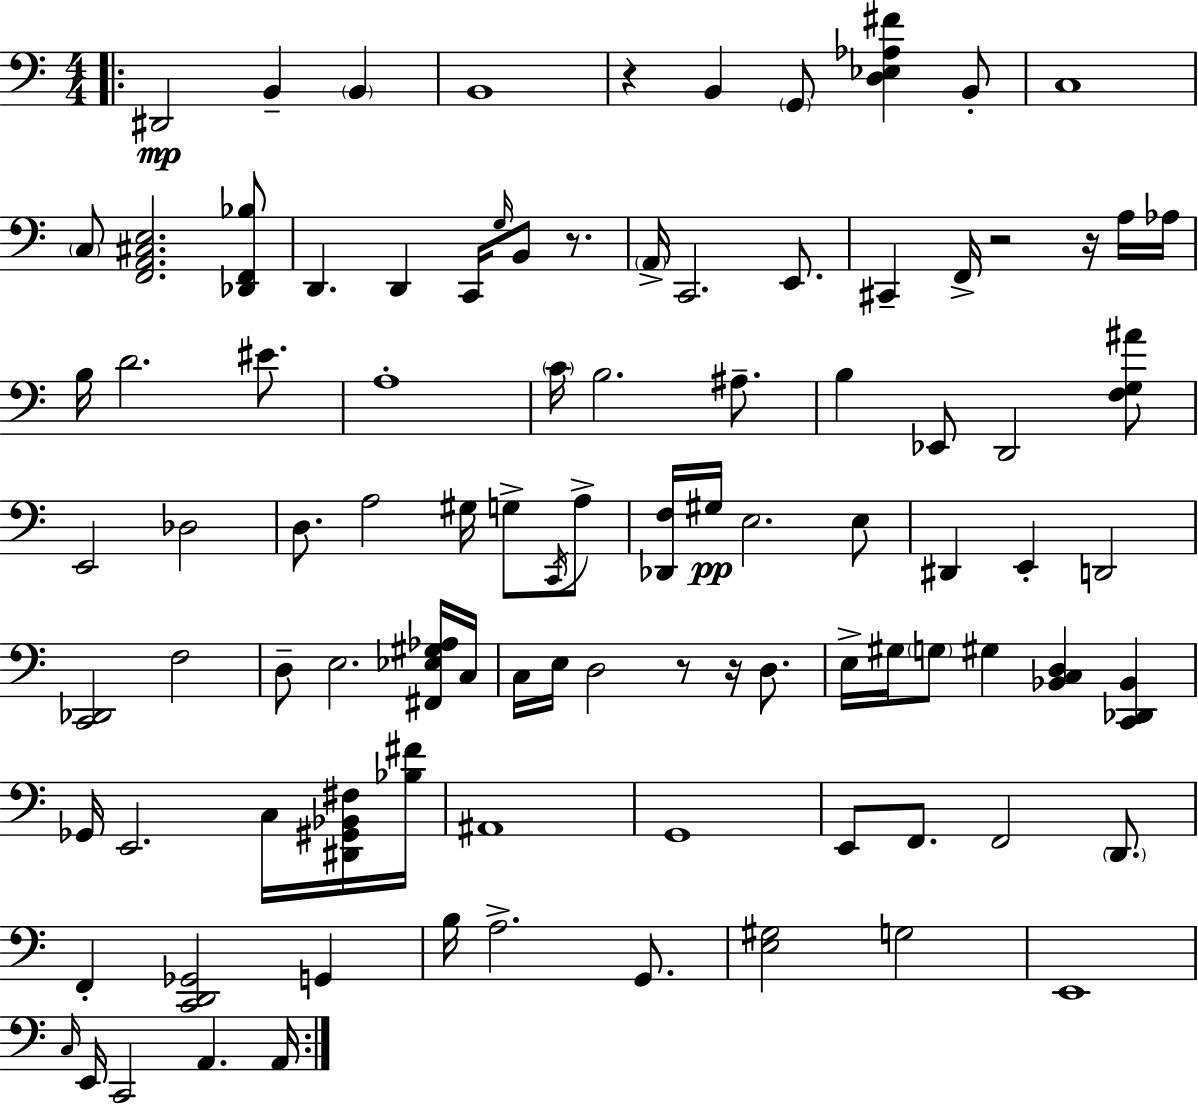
D#2/h B2/q B2/q B2/w R/q B2/q G2/e [D3,Eb3,Ab3,F#4]/q B2/e C3/w C3/e [F2,A2,C#3,E3]/h. [Db2,F2,Bb3]/e D2/q. D2/q C2/s {G3/s} B2/e R/e. A2/s C2/h. E2/e. C#2/q F2/s R/h R/s A3/s Ab3/s B3/s D4/h. E#4/e. A3/w C4/s B3/h. A#3/e. B3/q Eb2/e D2/h [F3,G3,A#4]/e E2/h Db3/h D3/e. A3/h G#3/s G3/e {C2/s} A3/e [Db2,F3]/s G#3/s E3/h. E3/e D#2/q E2/q D2/h [C2,Db2]/h F3/h D3/e E3/h. [F#2,Eb3,G#3,Ab3]/s C3/s C3/s E3/s D3/h R/e R/s D3/e. E3/s G#3/s G3/e G#3/q [Bb2,C3,D3]/q [C2,Db2,Bb2]/q Gb2/s E2/h. C3/s [D#2,G#2,Bb2,F#3]/s [Bb3,F#4]/s A#2/w G2/w E2/e F2/e. F2/h D2/e. F2/q [C2,D2,Gb2]/h G2/q B3/s A3/h. G2/e. [E3,G#3]/h G3/h E2/w {C3/s} E2/s C2/h A2/q. A2/s